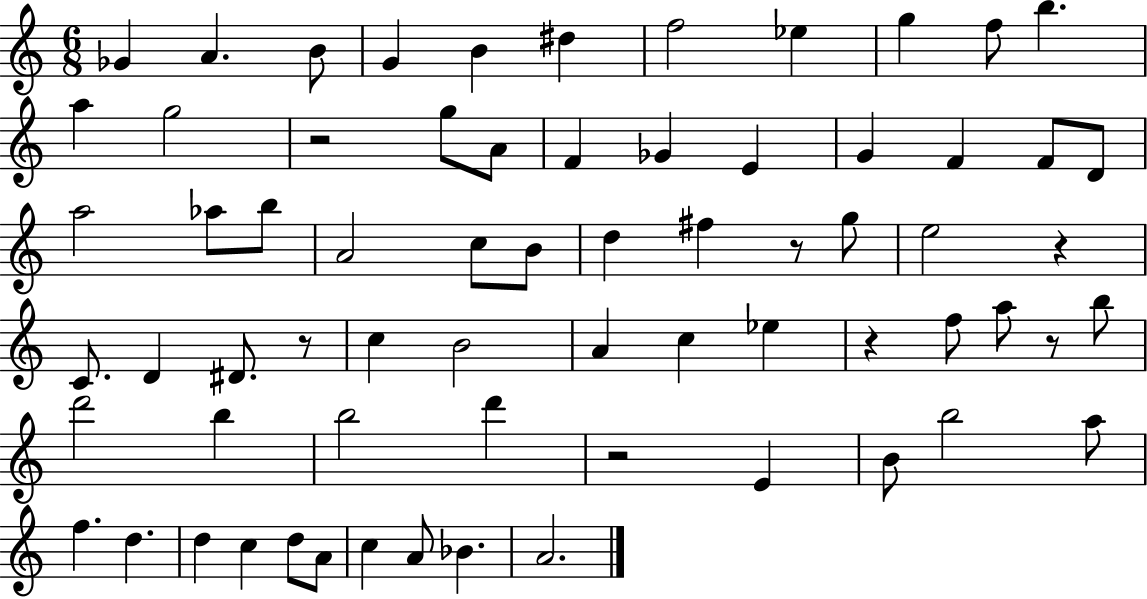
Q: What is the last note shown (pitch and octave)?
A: A4